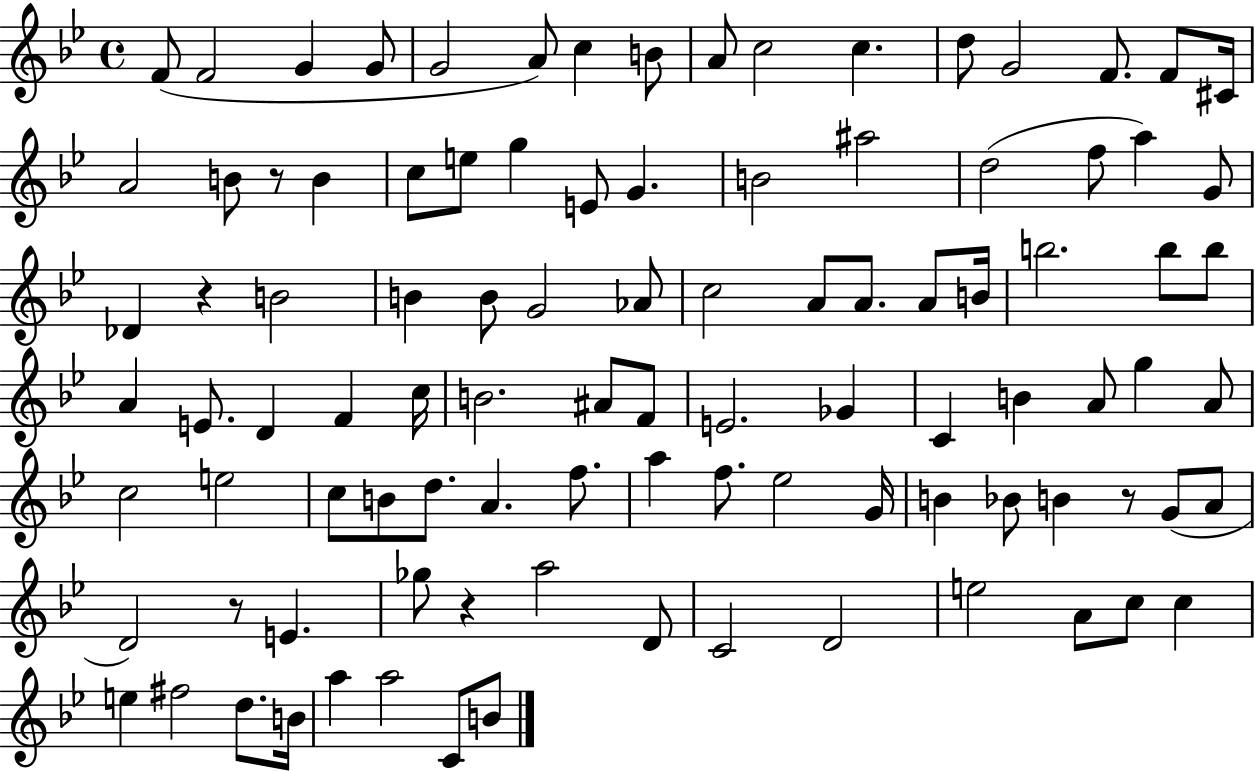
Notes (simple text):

F4/e F4/h G4/q G4/e G4/h A4/e C5/q B4/e A4/e C5/h C5/q. D5/e G4/h F4/e. F4/e C#4/s A4/h B4/e R/e B4/q C5/e E5/e G5/q E4/e G4/q. B4/h A#5/h D5/h F5/e A5/q G4/e Db4/q R/q B4/h B4/q B4/e G4/h Ab4/e C5/h A4/e A4/e. A4/e B4/s B5/h. B5/e B5/e A4/q E4/e. D4/q F4/q C5/s B4/h. A#4/e F4/e E4/h. Gb4/q C4/q B4/q A4/e G5/q A4/e C5/h E5/h C5/e B4/e D5/e. A4/q. F5/e. A5/q F5/e. Eb5/h G4/s B4/q Bb4/e B4/q R/e G4/e A4/e D4/h R/e E4/q. Gb5/e R/q A5/h D4/e C4/h D4/h E5/h A4/e C5/e C5/q E5/q F#5/h D5/e. B4/s A5/q A5/h C4/e B4/e